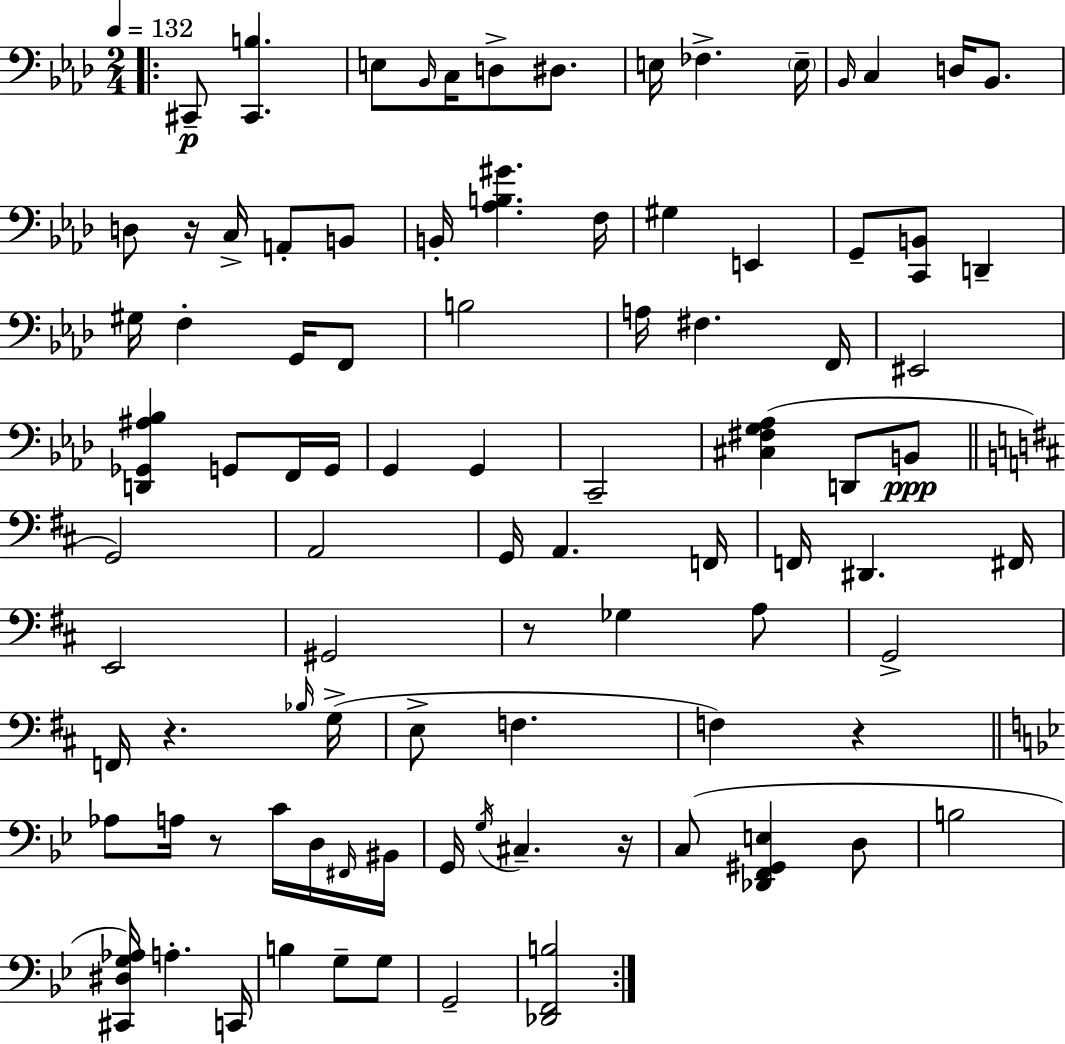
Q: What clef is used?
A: bass